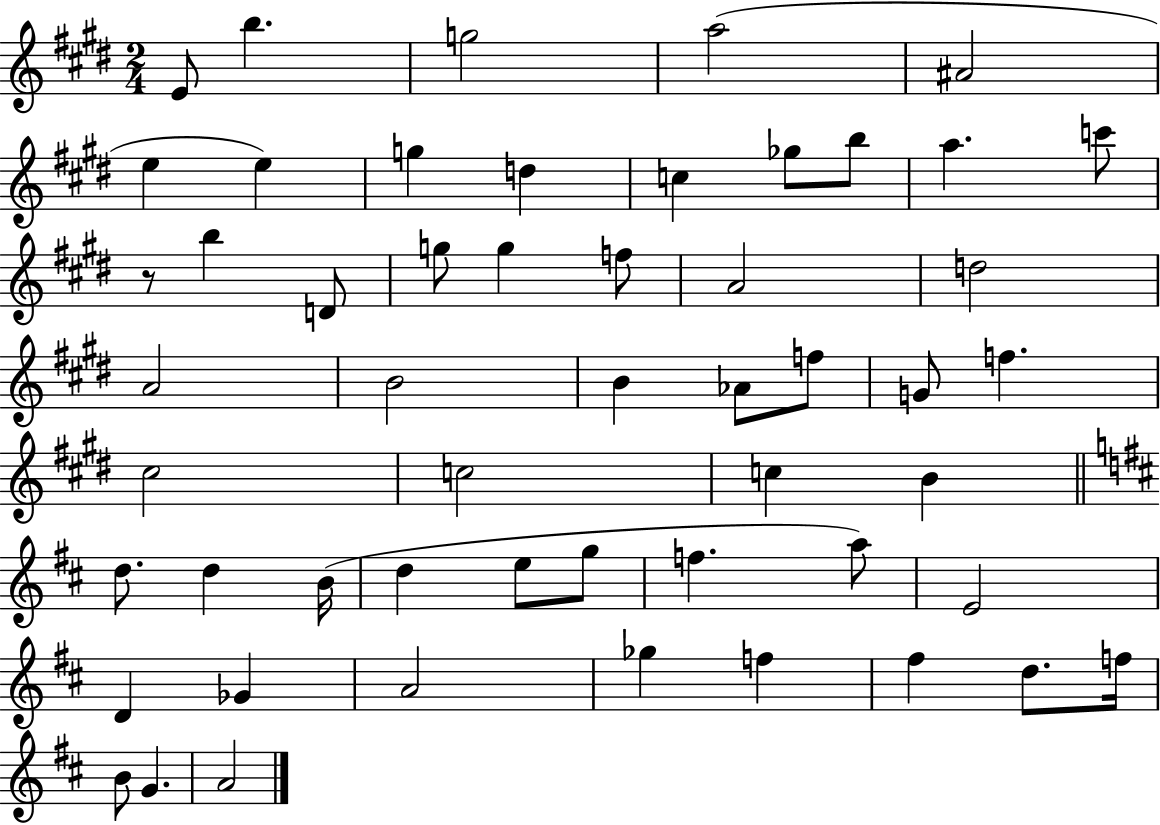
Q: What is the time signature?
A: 2/4